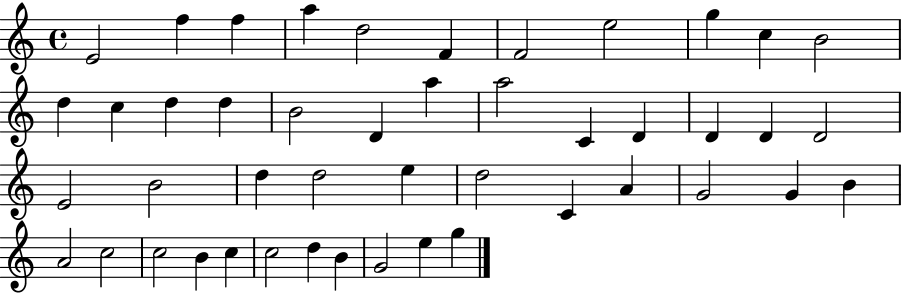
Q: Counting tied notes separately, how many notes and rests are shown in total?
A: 46